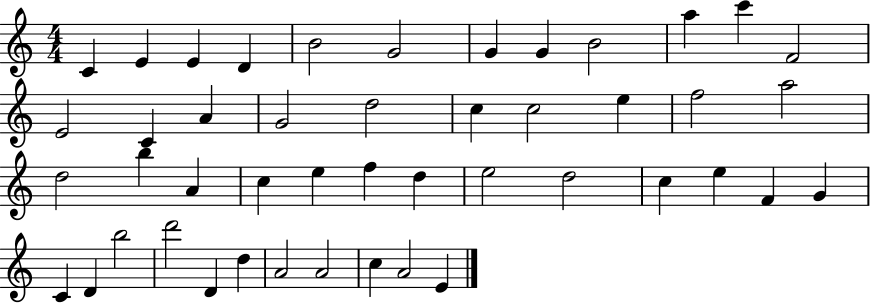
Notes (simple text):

C4/q E4/q E4/q D4/q B4/h G4/h G4/q G4/q B4/h A5/q C6/q F4/h E4/h C4/q A4/q G4/h D5/h C5/q C5/h E5/q F5/h A5/h D5/h B5/q A4/q C5/q E5/q F5/q D5/q E5/h D5/h C5/q E5/q F4/q G4/q C4/q D4/q B5/h D6/h D4/q D5/q A4/h A4/h C5/q A4/h E4/q